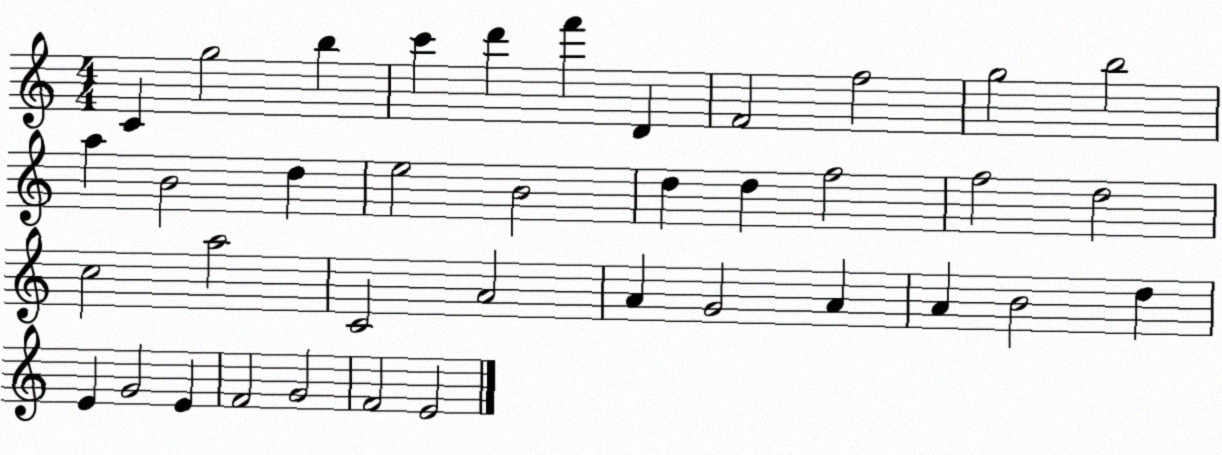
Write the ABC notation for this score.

X:1
T:
M:4/4
L:1/8
K:C
C2 g4 b2 | c'2 d'2 f'2 D2 | F4 f4 | g4 b4 |
a2 B4 d2 | e4 B4 | d2 d2 f4 | f4 d4 |
c4 a4 | C4 A4 | A2 G4 A2 | A2 B4 d2 |
E2 G4 E2 | F4 G4 | F4 E4 |]